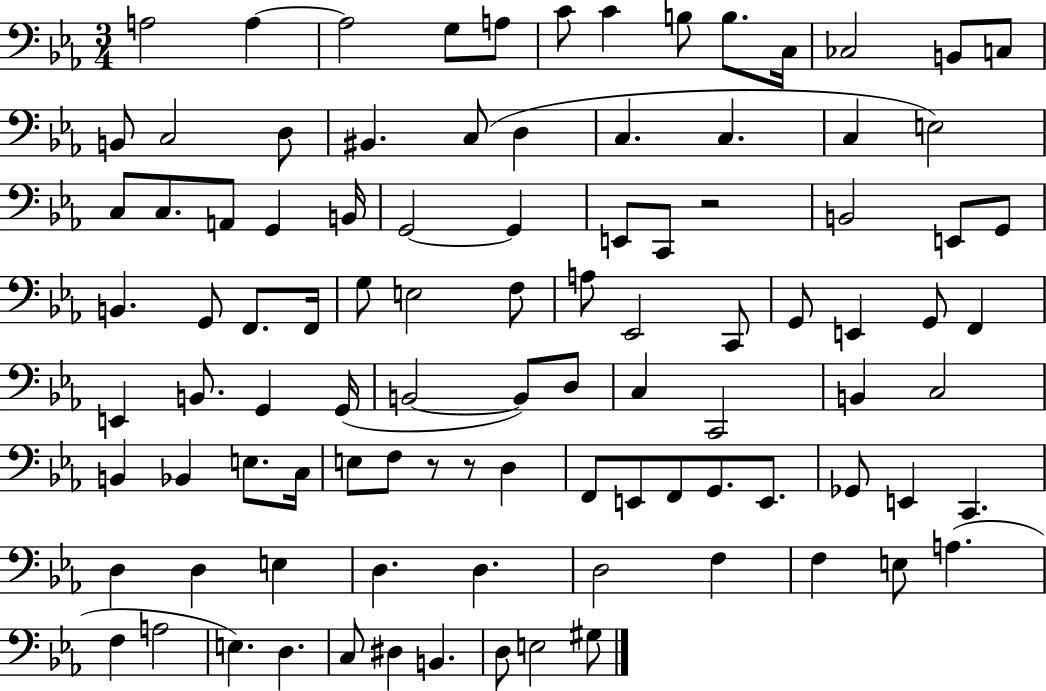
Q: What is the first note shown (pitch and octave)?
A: A3